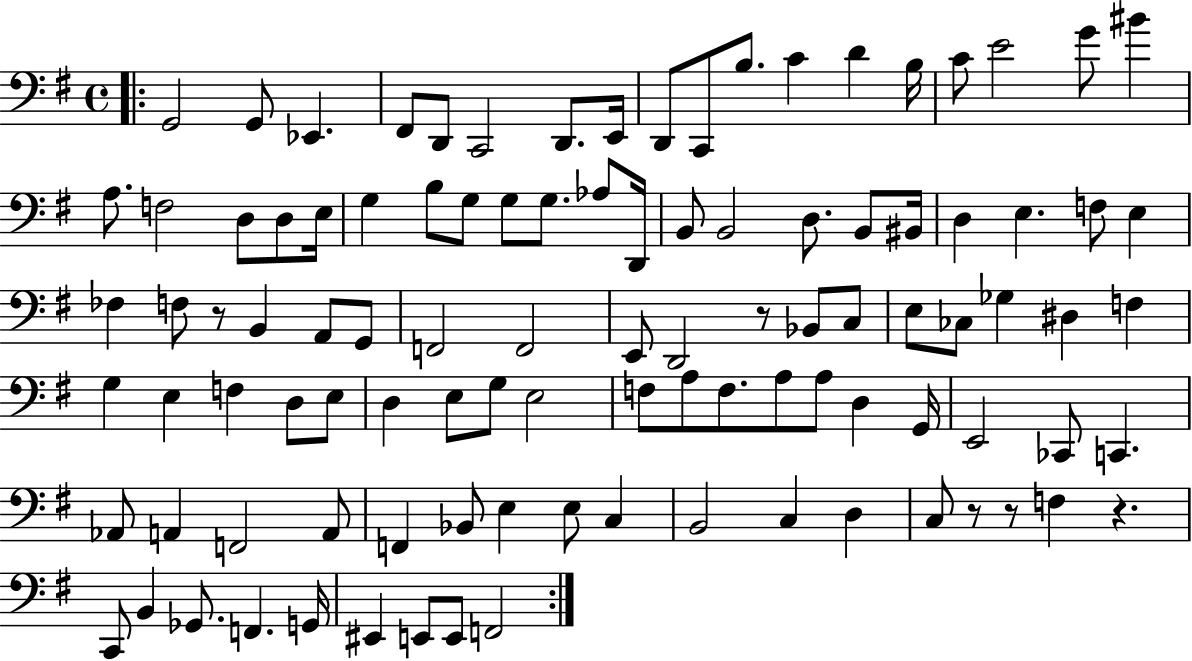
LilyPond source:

{
  \clef bass
  \time 4/4
  \defaultTimeSignature
  \key g \major
  \repeat volta 2 { \bar ".|:" g,2 g,8 ees,4. | fis,8 d,8 c,2 d,8. e,16 | d,8 c,8 b8. c'4 d'4 b16 | c'8 e'2 g'8 bis'4 | \break a8. f2 d8 d8 e16 | g4 b8 g8 g8 g8. aes8 d,16 | b,8 b,2 d8. b,8 bis,16 | d4 e4. f8 e4 | \break fes4 f8 r8 b,4 a,8 g,8 | f,2 f,2 | e,8 d,2 r8 bes,8 c8 | e8 ces8 ges4 dis4 f4 | \break g4 e4 f4 d8 e8 | d4 e8 g8 e2 | f8 a8 f8. a8 a8 d4 g,16 | e,2 ces,8 c,4. | \break aes,8 a,4 f,2 a,8 | f,4 bes,8 e4 e8 c4 | b,2 c4 d4 | c8 r8 r8 f4 r4. | \break c,8 b,4 ges,8. f,4. g,16 | eis,4 e,8 e,8 f,2 | }
}